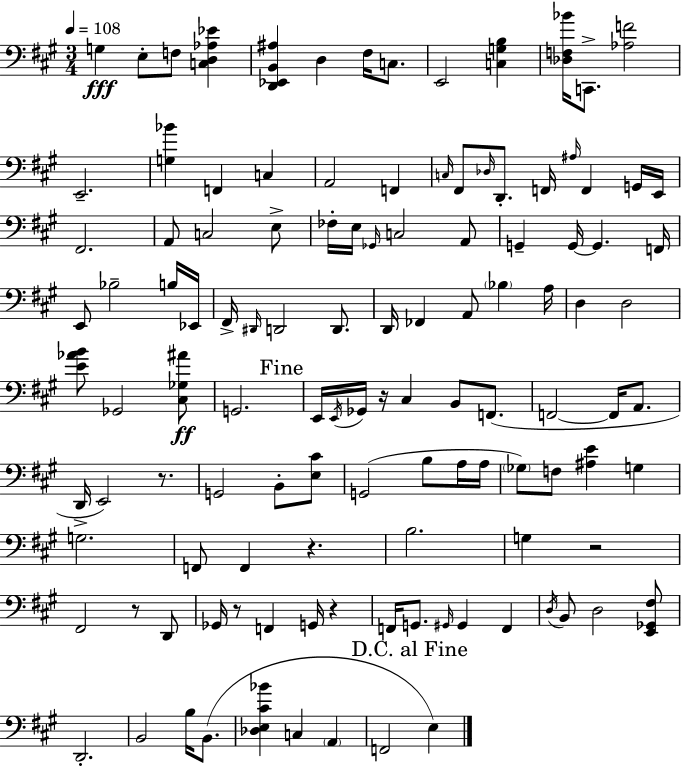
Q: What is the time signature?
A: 3/4